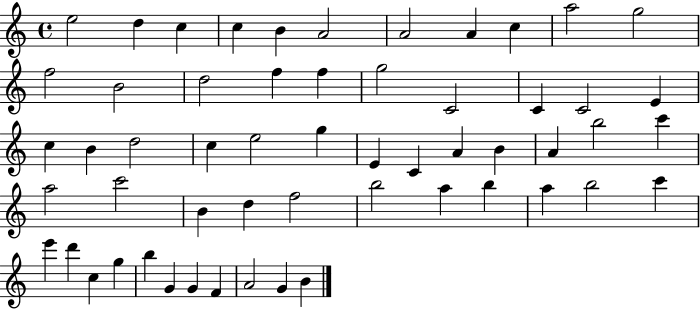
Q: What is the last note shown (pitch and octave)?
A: B4